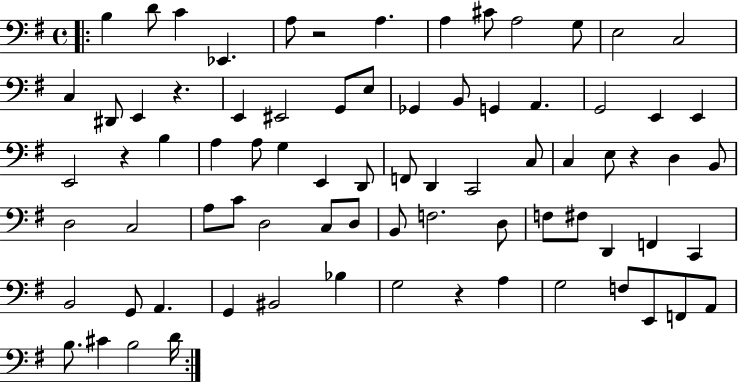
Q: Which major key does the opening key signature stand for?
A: G major